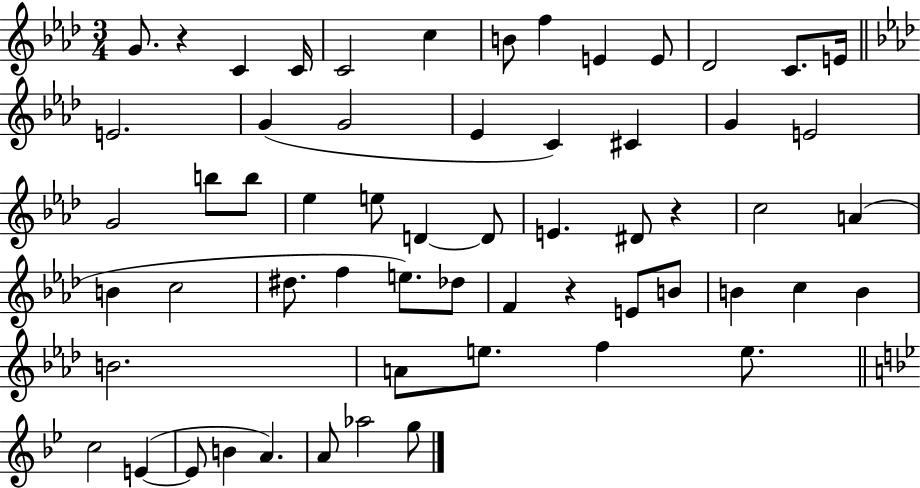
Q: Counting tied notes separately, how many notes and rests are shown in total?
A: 59